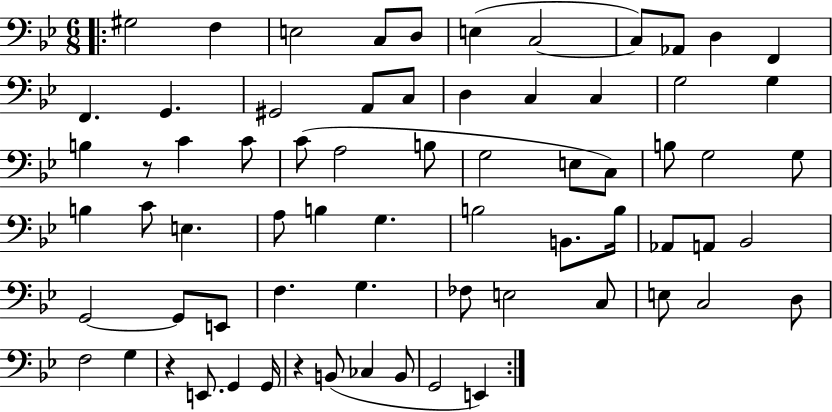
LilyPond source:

{
  \clef bass
  \numericTimeSignature
  \time 6/8
  \key bes \major
  \repeat volta 2 { \bar ".|:" gis2 f4 | e2 c8 d8 | e4( c2~ | c8) aes,8 d4 f,4 | \break f,4. g,4. | gis,2 a,8 c8 | d4 c4 c4 | g2 g4 | \break b4 r8 c'4 c'8 | c'8( a2 b8 | g2 e8 c8) | b8 g2 g8 | \break b4 c'8 e4. | a8 b4 g4. | b2 b,8. b16 | aes,8 a,8 bes,2 | \break g,2~ g,8 e,8 | f4. g4. | fes8 e2 c8 | e8 c2 d8 | \break f2 g4 | r4 e,8. g,4 g,16 | r4 b,8( ces4 b,8 | g,2 e,4) | \break }
}